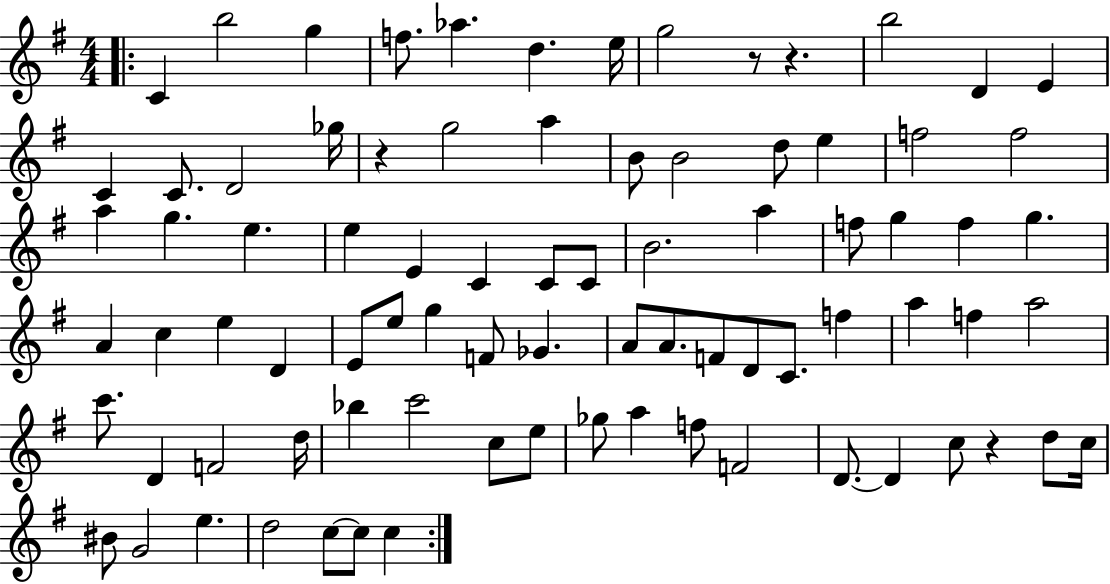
C4/q B5/h G5/q F5/e. Ab5/q. D5/q. E5/s G5/h R/e R/q. B5/h D4/q E4/q C4/q C4/e. D4/h Gb5/s R/q G5/h A5/q B4/e B4/h D5/e E5/q F5/h F5/h A5/q G5/q. E5/q. E5/q E4/q C4/q C4/e C4/e B4/h. A5/q F5/e G5/q F5/q G5/q. A4/q C5/q E5/q D4/q E4/e E5/e G5/q F4/e Gb4/q. A4/e A4/e. F4/e D4/e C4/e. F5/q A5/q F5/q A5/h C6/e. D4/q F4/h D5/s Bb5/q C6/h C5/e E5/e Gb5/e A5/q F5/e F4/h D4/e. D4/q C5/e R/q D5/e C5/s B#4/e G4/h E5/q. D5/h C5/e C5/e C5/q